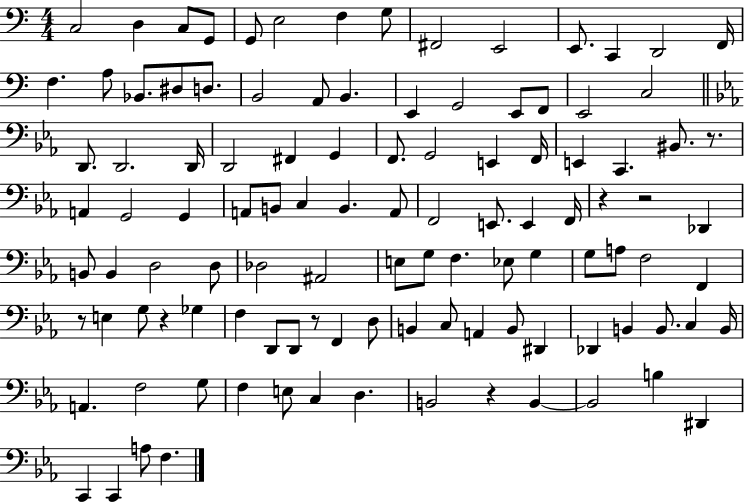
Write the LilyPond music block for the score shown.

{
  \clef bass
  \numericTimeSignature
  \time 4/4
  \key c \major
  c2 d4 c8 g,8 | g,8 e2 f4 g8 | fis,2 e,2 | e,8. c,4 d,2 f,16 | \break f4. a8 bes,8. dis8 d8. | b,2 a,8 b,4. | e,4 g,2 e,8 f,8 | e,2 c2 | \break \bar "||" \break \key ees \major d,8. d,2. d,16 | d,2 fis,4 g,4 | f,8. g,2 e,4 f,16 | e,4 c,4. bis,8. r8. | \break a,4 g,2 g,4 | a,8 b,8 c4 b,4. a,8 | f,2 e,8. e,4 f,16 | r4 r2 des,4 | \break b,8 b,4 d2 d8 | des2 ais,2 | e8 g8 f4. ees8 g4 | g8 a8 f2 f,4 | \break r8 e4 g8 r4 ges4 | f4 d,8 d,8 r8 f,4 d8 | b,4 c8 a,4 b,8 dis,4 | des,4 b,4 b,8. c4 b,16 | \break a,4. f2 g8 | f4 e8 c4 d4. | b,2 r4 b,4~ | b,2 b4 dis,4 | \break c,4 c,4 a8 f4. | \bar "|."
}